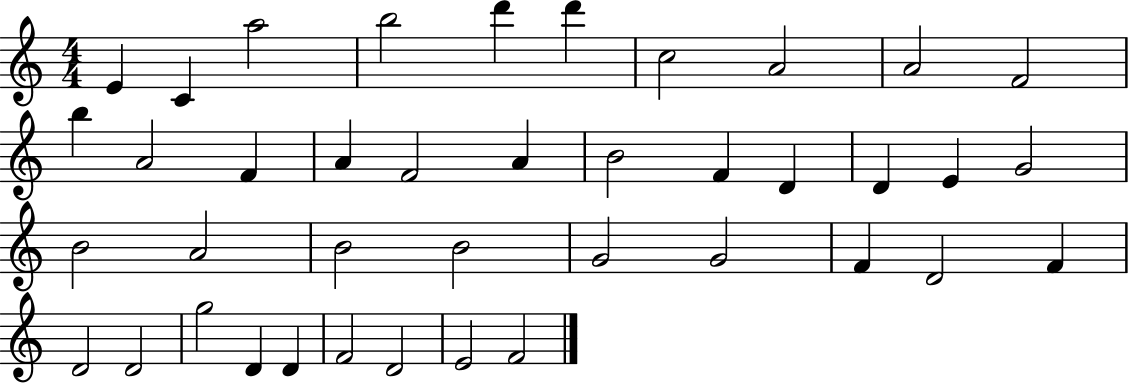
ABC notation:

X:1
T:
M:4/4
L:1/8
K:C
E2 C2 a4 | b4 d'2 d'2 | c4 A4 | A4 F4 |
b2 A4 F2 | A2 F4 A2 | B4 F2 D2 | D2 E2 G4 |
B4 A4 | B4 B4 | G4 G4 | F2 D4 F2 |
D4 D4 | g4 D2 D2 | F4 D4 | E4 F4 |]